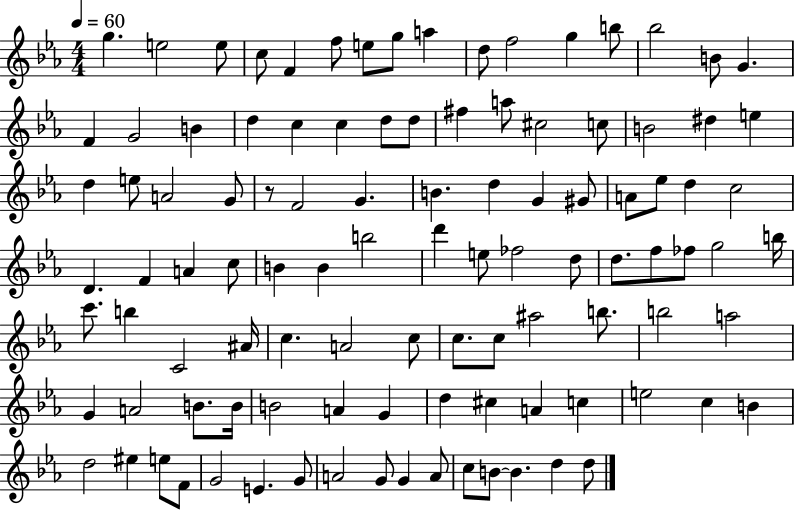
X:1
T:
M:4/4
L:1/8
Q:1/4=60
K:Eb
g3 =e4 =e | c F2 f =e g =a2 | d f4 g2 =b | b4 =B G3 |
F2 G4 =B2 | d2 c2 c2 d d | ^f2 =a ^c4 =c | =B4 ^d2 =e2 |
d2 =e =A4 G | z F4 G3 | =B3 d2 G2 ^G | =A e d2 c4 |
D3 F2 =A2 c | =B2 =B2 =b4 | d'2 =e _f4 d | d3/2 f _f g4 =b/2 |
c'3/2 =b2 C4 ^A/2 | c3 =A4 c | c3/2 c ^a4 =b3/2 | =b4 =a4 |
G2 =A4 =B3/2 =B/2 | =B4 =A2 G2 | d2 ^c2 =A2 =c2 | =e4 c2 =B2 |
d4 ^e2 =e F | G4 =E3 G | =A4 G G2 =A | c =B- =B3 d2 d |]